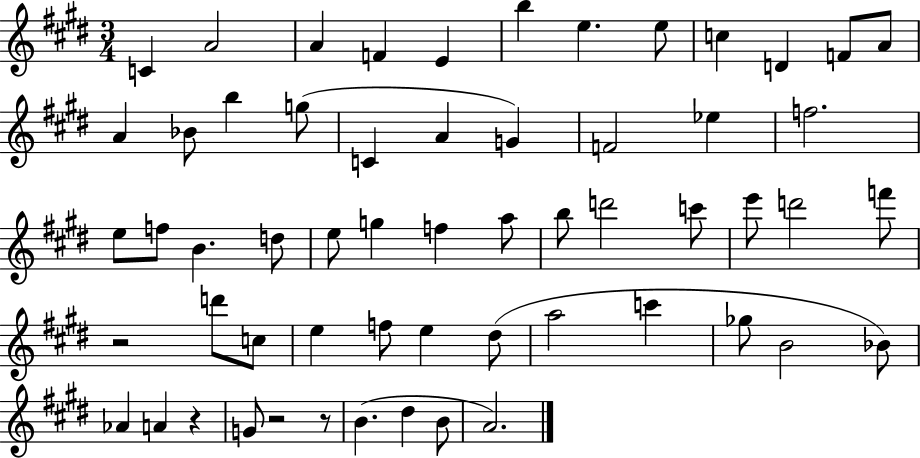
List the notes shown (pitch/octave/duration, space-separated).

C4/q A4/h A4/q F4/q E4/q B5/q E5/q. E5/e C5/q D4/q F4/e A4/e A4/q Bb4/e B5/q G5/e C4/q A4/q G4/q F4/h Eb5/q F5/h. E5/e F5/e B4/q. D5/e E5/e G5/q F5/q A5/e B5/e D6/h C6/e E6/e D6/h F6/e R/h D6/e C5/e E5/q F5/e E5/q D#5/e A5/h C6/q Gb5/e B4/h Bb4/e Ab4/q A4/q R/q G4/e R/h R/e B4/q. D#5/q B4/e A4/h.